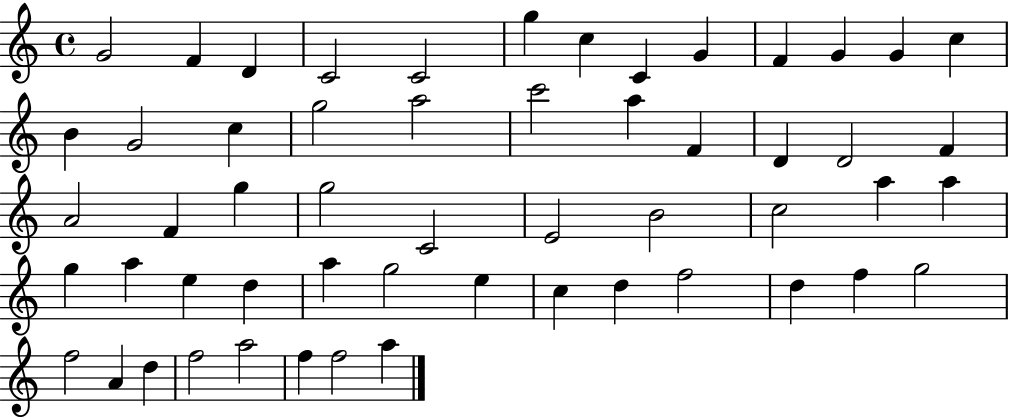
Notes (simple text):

G4/h F4/q D4/q C4/h C4/h G5/q C5/q C4/q G4/q F4/q G4/q G4/q C5/q B4/q G4/h C5/q G5/h A5/h C6/h A5/q F4/q D4/q D4/h F4/q A4/h F4/q G5/q G5/h C4/h E4/h B4/h C5/h A5/q A5/q G5/q A5/q E5/q D5/q A5/q G5/h E5/q C5/q D5/q F5/h D5/q F5/q G5/h F5/h A4/q D5/q F5/h A5/h F5/q F5/h A5/q